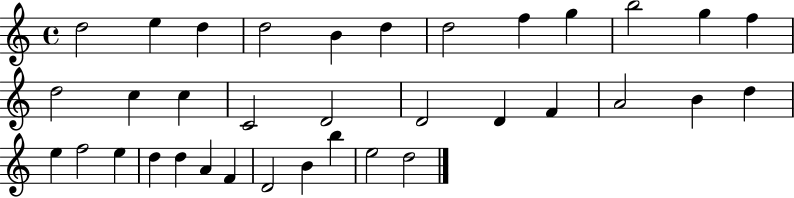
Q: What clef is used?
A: treble